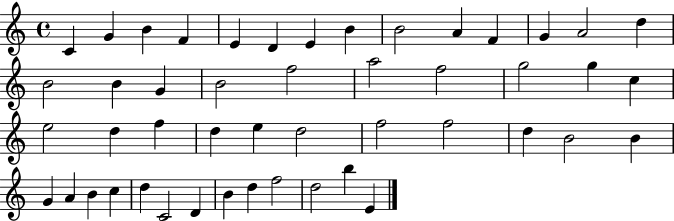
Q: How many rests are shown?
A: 0